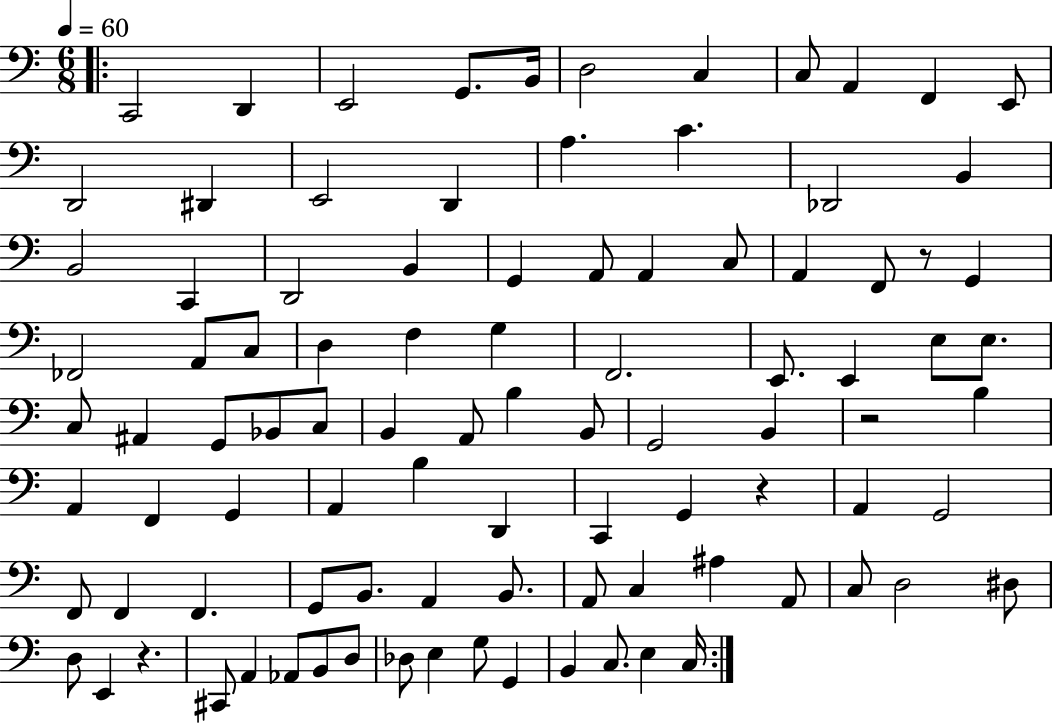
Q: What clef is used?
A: bass